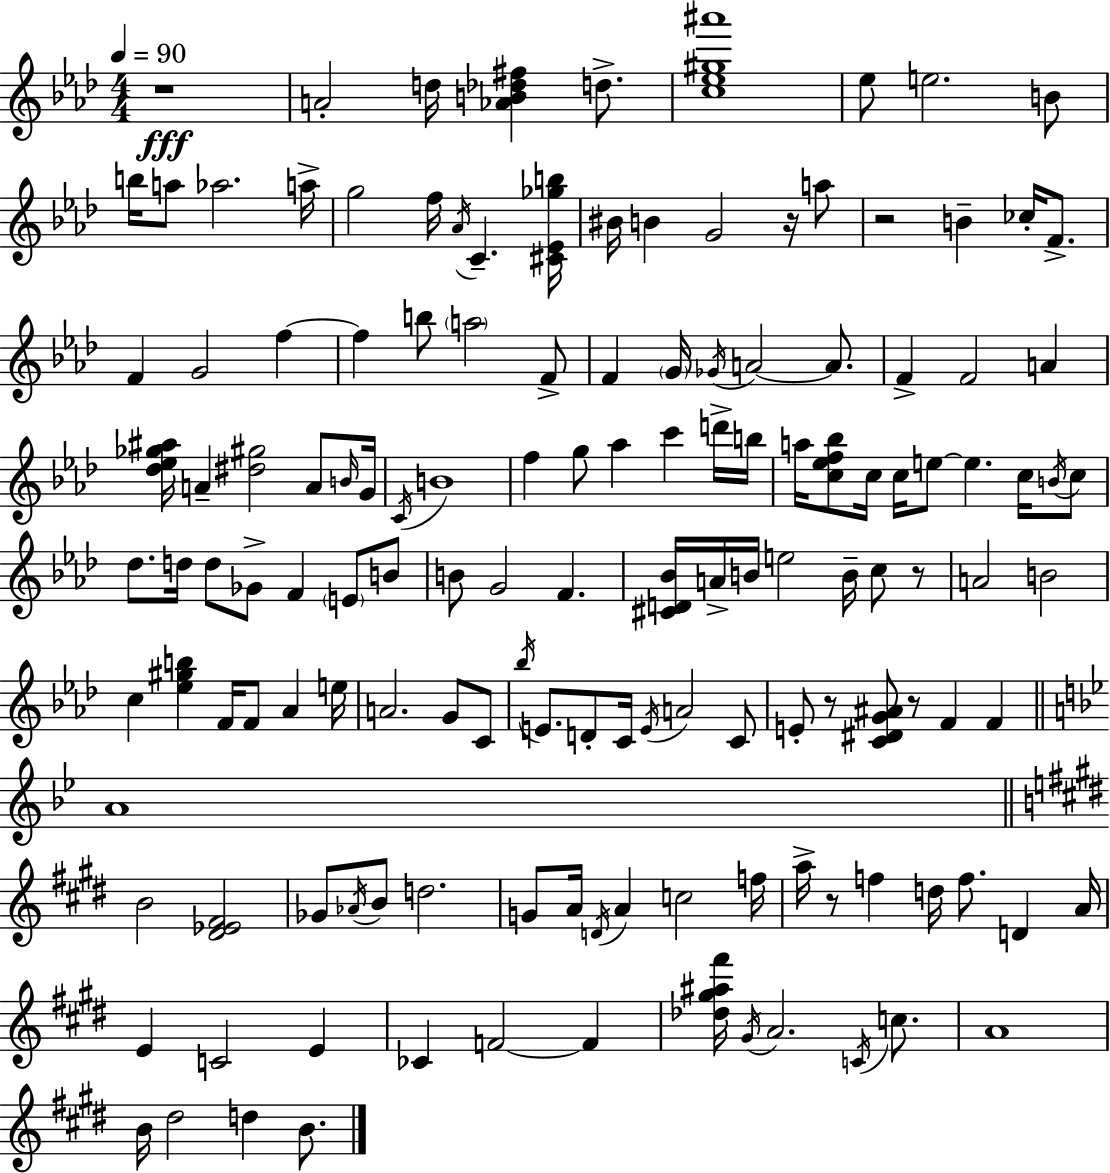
{
  \clef treble
  \numericTimeSignature
  \time 4/4
  \key f \minor
  \tempo 4 = 90
  r1\fff | a'2-. d''16 <aes' b' des'' fis''>4 d''8.-> | <c'' ees'' gis'' ais'''>1 | ees''8 e''2. b'8 | \break b''16 a''8 aes''2. a''16-> | g''2 f''16 \acciaccatura { aes'16 } c'4.-- <cis' ees' ges'' b''>16 | bis'16 b'4 g'2 r16 a''8 | r2 b'4-- ces''16-. f'8.-> | \break f'4 g'2 f''4~ | f''4 b''8 \parenthesize a''2 f'8-> | f'4 \parenthesize g'16 \acciaccatura { ges'16 } a'2~ a'8. | f'4-> f'2 a'4 | \break <des'' ees'' ges'' ais''>16 a'4-- <dis'' gis''>2 a'8 \grace { b'16 } g'16 | \acciaccatura { c'16 } b'1 | f''4 g''8 aes''4 c'''4 d'''16-> b''16 | a''16 <c'' ees'' f'' bes''>8 c''16 c''16 e''8~ e''4. c''16 \acciaccatura { b'16 } c''8 | \break des''8. d''16 d''8 ges'8-> f'4 \parenthesize e'8 b'8 | b'8 g'2 f'4. | <cis' d' bes'>16 a'16-> b'16 e''2 b'16-- c''8 r8 | a'2 b'2 | \break c''4 <ees'' gis'' b''>4 f'16 f'8 aes'4 e''16 | a'2. g'8 c'8 | \acciaccatura { bes''16 } e'8. d'8-. c'16 \acciaccatura { e'16 } a'2 c'8 | e'8-. r8 <c' dis' g' ais'>8 r8 f'4 f'4 | \break \bar "||" \break \key bes \major a'1 | \bar "||" \break \key e \major b'2 <dis' ees' fis'>2 | ges'8 \acciaccatura { aes'16 } b'8 d''2. | g'8 a'16 \acciaccatura { d'16 } a'4 c''2 f''16 | a''16-> r8 f''4 d''16 f''8. d'4 a'16 | \break e'4 c'2 e'4 | ces'4 f'2~ f'4 | <des'' gis'' ais'' fis'''>16 \acciaccatura { gis'16 } a'2. \acciaccatura { c'16 } c''8. | a'1 | \break b'16 dis''2 d''4 b'8. | \bar "|."
}